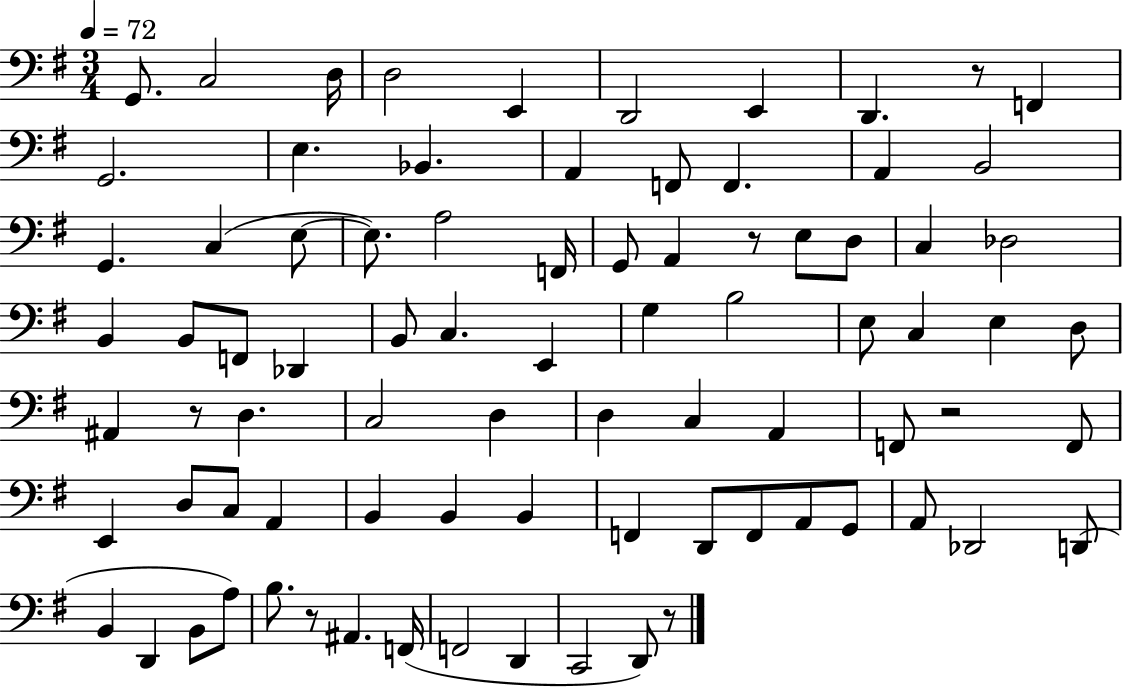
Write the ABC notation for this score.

X:1
T:
M:3/4
L:1/8
Q:1/4=72
K:G clef=bass
G,,3/2 C,4 D,/2 | D,4 E,,2 | D,,4 E,,2 | D,,3 z =F,,2 |
G,,6 | E,3 _B,,3 | A,,2 =F,, =F,,3 | A,,2 B,,4 |
G,,3 (C,2 E,- | E,3/2) A,4 =F,,/2 | G,, A,,2 z E, D, | C,2 _D,4 |
B,,2 B,, =F,, _D,,2 | B,, C,3 E,,2 | G,2 B,4 | E, C,2 E,2 D, |
^A,,2 z D,3 | C,4 D,2 | D,2 C,2 A,,2 | =F,, z4 =F,, |
E,,2 D, C, A,,2 | B,,2 B,,2 B,,2 | =F,,2 D,, =F,, A,, G,, | A,, _D,,4 (=D,, |
B,,2 D,,2 B,, A,) | B,3/2 z ^A,,3 (=F,,/2 | =F,,4 D,,2 | C,,4 D,,) z |]